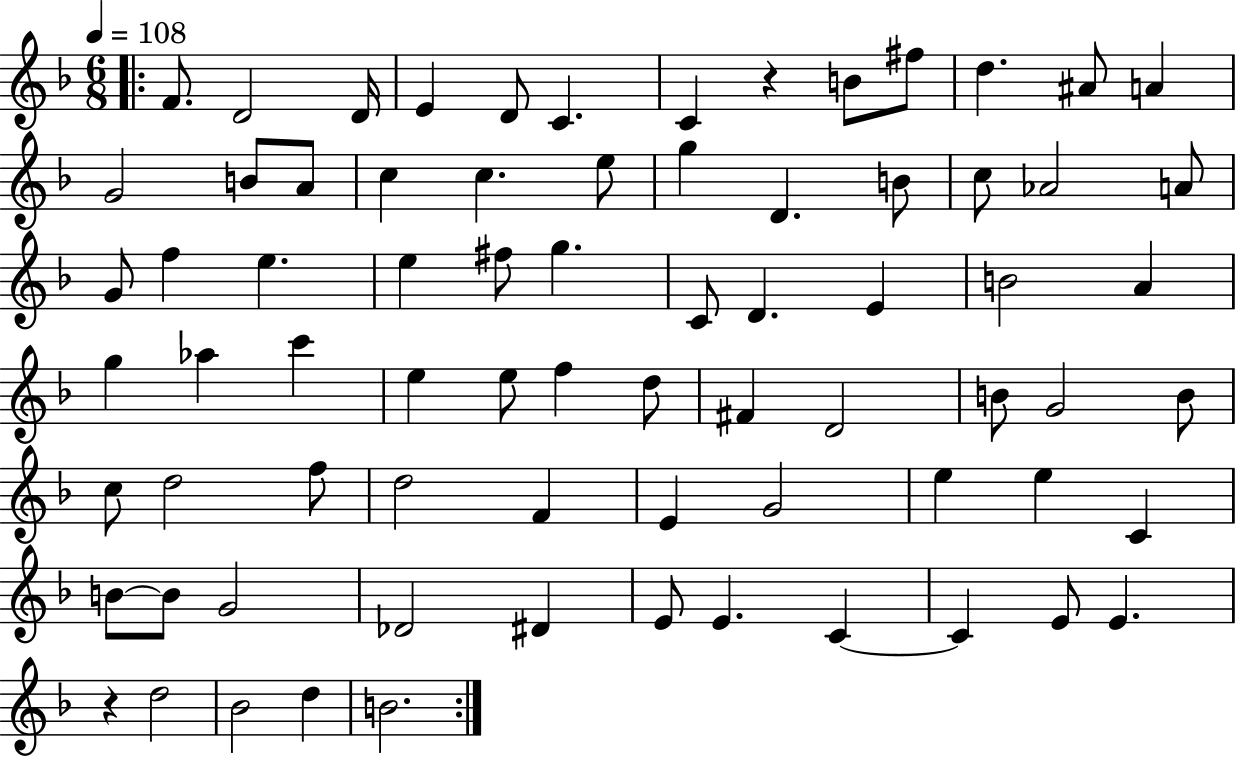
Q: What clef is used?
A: treble